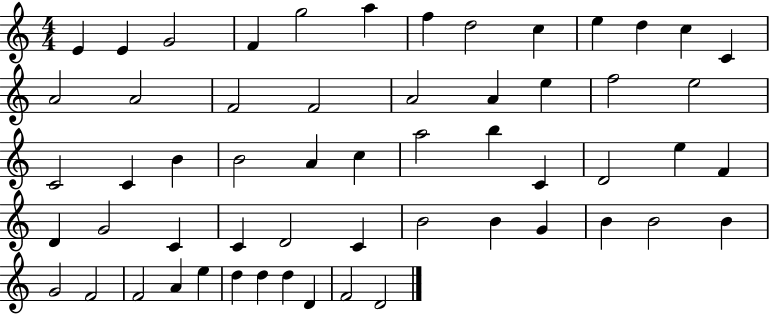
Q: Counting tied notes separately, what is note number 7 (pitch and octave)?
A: F5